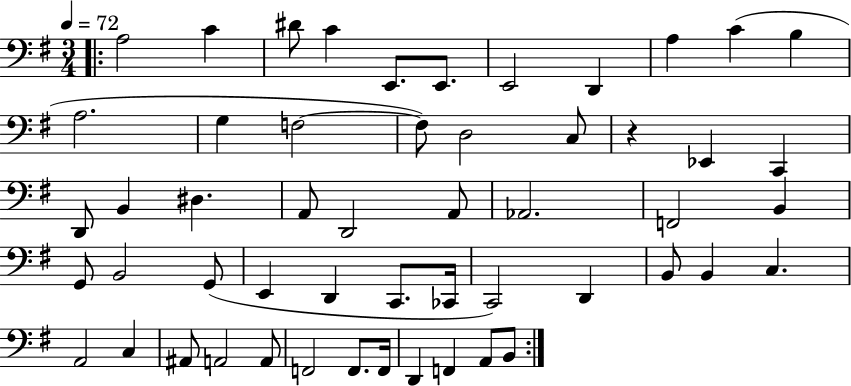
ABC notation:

X:1
T:
M:3/4
L:1/8
Q:1/4=72
K:G clef=bass
|: A,4 C2 | ^D C2 E,,3/2 E,,3/2 | E,,4 D,,2 | A,2 (C2 B,2 |
A,6 | G,2 =F,4- | =F,) D,4 C, | z2 _E,,2 C,,2 |
D,, B,,2 ^D,3 | A,, D,,4 A,, | _A,,6 | =F,,4 B,,2 |
G,, B,,4 (G,, | E,,2 D,,2 C,,3/2 _C,,/2 | C,,4) D,,2 | B,, B,,2 C,3 |
A,,4 C,2 | ^A,, =A,,4 =A,, | =F,,4 =F,,3/2 =F,,/2 | D,,2 =F,,2 A,, B,, :|